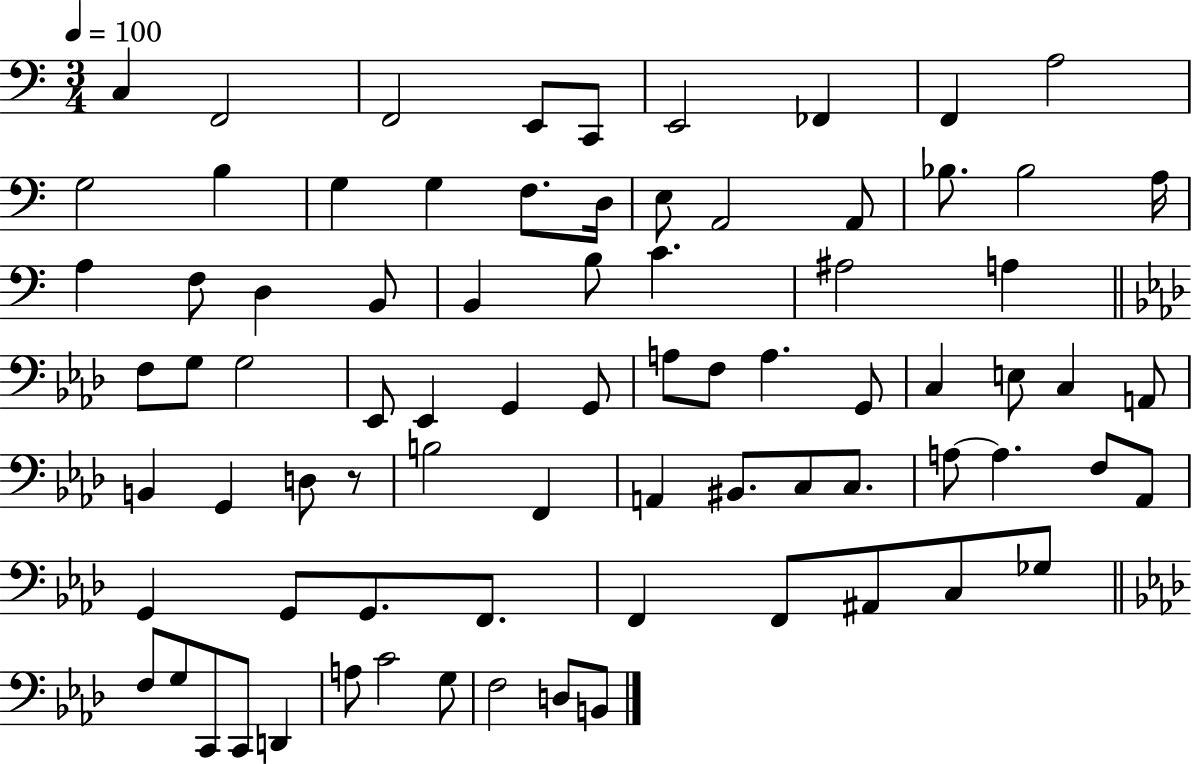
X:1
T:
M:3/4
L:1/8
Q:1/4=100
K:C clef=bass
C,2 F,,4 | F,,4 E,, C,, | E,,4 _F,,2 | F,,2 A,4 |
G,4 B,2 | G,2 G,2 F,3/2 D,/2 | E, A,,4 A,, | _B,3/2 _B,4 A,/2 |
A,2 F, D,2 B,, | B,,2 B, C3 | ^A,4 =A,2 ||
K:Ab clef=bass
F, G, G,4 | E,, E,,2 G,,2 G,, | =A, F, =A,3 G,, | C,2 =E, C,2 =A,, |
=B,,2 G,,2 =D, z | =B,4 F,,2 | =A,,2 ^B,,3/2 C, C,3/2 | =A,- =A,3 F, _A,, |
G,,2 G,, G,,3/2 F,,3/2 | F,,2 F,, ^A,, C, _G, ||
K:Ab clef=bass
F, G, C,, C,, =D,,2 | =A, C4 G, | F,4 =D, =B,, |]